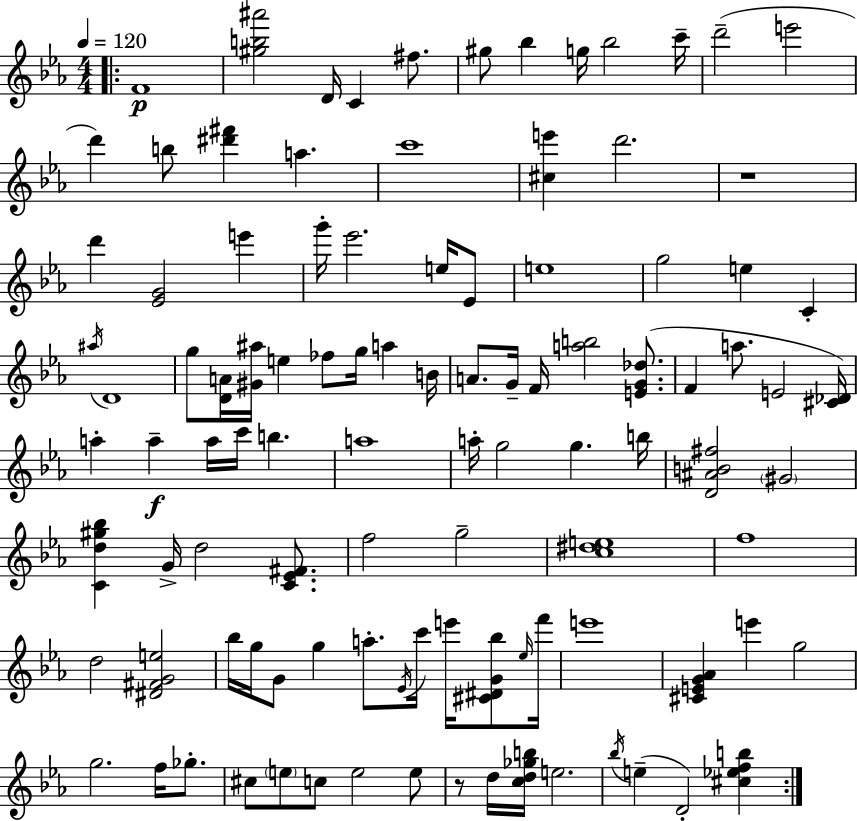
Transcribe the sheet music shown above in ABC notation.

X:1
T:
M:4/4
L:1/8
Q:1/4=120
K:Eb
|: !p!F8 | [^g=b^a']4 D/2 C2 ^f3/2 | ^g b2 =g/2 b4 !tenuto!c'/2 | (!tenuto!d'4 =e'4 |
d'2) =b [^d'^f']2 =a3 | c'8 | [^c=e']2 d'6 | z8 |
d'2 [EG]4 =e'2 | .g'/2 e'6 =e/2 _E | =e8 | g4 =e2 .C2 |
{/^a/2} D8 | g [D=A]/2 [^G^a]/2 =e2 _f =g/2 =a2 =B/2 | =A3/2 !tenuto!G/2 F/2 [=a=b]4 ([=EG_d]3/2 | F2 =a3/2 =E4 [^C_D]/2) |
.=a2 !f!!tenuto!=a2 =a/2 c'/2 =b3 | =a8 | .=a/2 g4 g3 =b/2 | [D^A=B^f]4 ^G4 |
[Cd^gb]2 !accent!=G/2 d4 [CE^F]3/2 | f4 !tenuto!g4 | [c^d=e]8 | f8 |
d4 [^D^FG=e]4 | b/2 g/2 G g2 .=a3/2 {/E/2} c'/2 =e'/2 [^C^DGb] {_e/2} f'/2 | =e'8 | [^C=EGA]2 =e'2 g4 |
g6 f/2 ._g3/2 | ^c =e =c =e4 =e | z d/2 [cd_g=b]/2 =e6 | {/b/2} (!tenuto!=e2 .D4) [^c_ef=b]2 :|